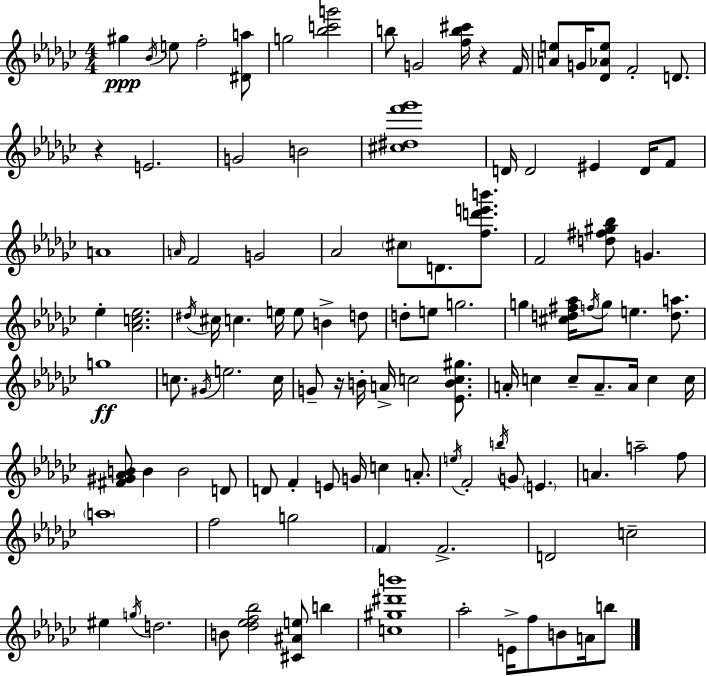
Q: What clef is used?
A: treble